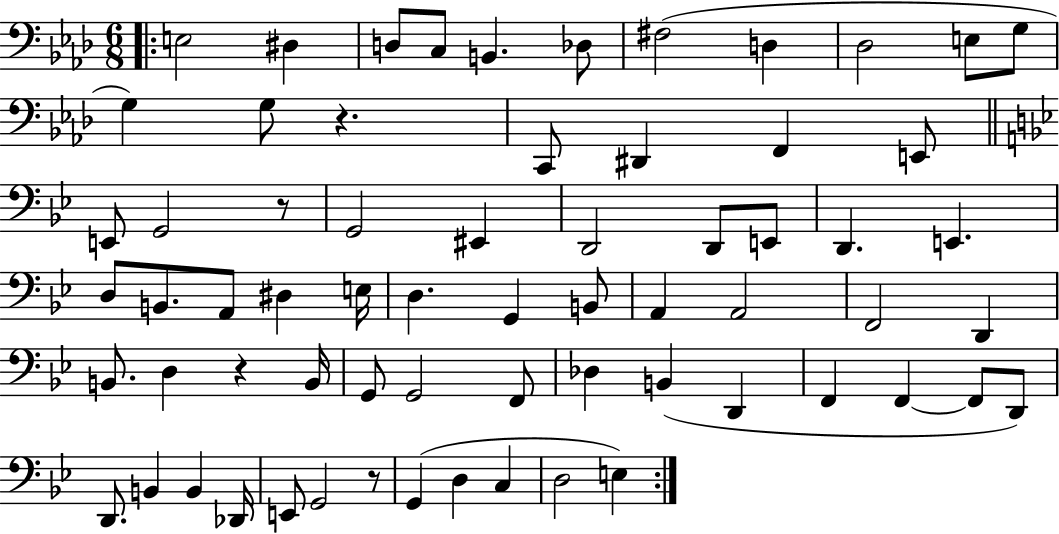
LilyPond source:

{
  \clef bass
  \numericTimeSignature
  \time 6/8
  \key aes \major
  \repeat volta 2 { \bar ".|:" e2 dis4 | d8 c8 b,4. des8 | fis2( d4 | des2 e8 g8 | \break g4) g8 r4. | c,8 dis,4 f,4 e,8 | \bar "||" \break \key bes \major e,8 g,2 r8 | g,2 eis,4 | d,2 d,8 e,8 | d,4. e,4. | \break d8 b,8. a,8 dis4 e16 | d4. g,4 b,8 | a,4 a,2 | f,2 d,4 | \break b,8. d4 r4 b,16 | g,8 g,2 f,8 | des4 b,4( d,4 | f,4 f,4~ f,8 d,8) | \break d,8. b,4 b,4 des,16 | e,8 g,2 r8 | g,4( d4 c4 | d2 e4) | \break }
}